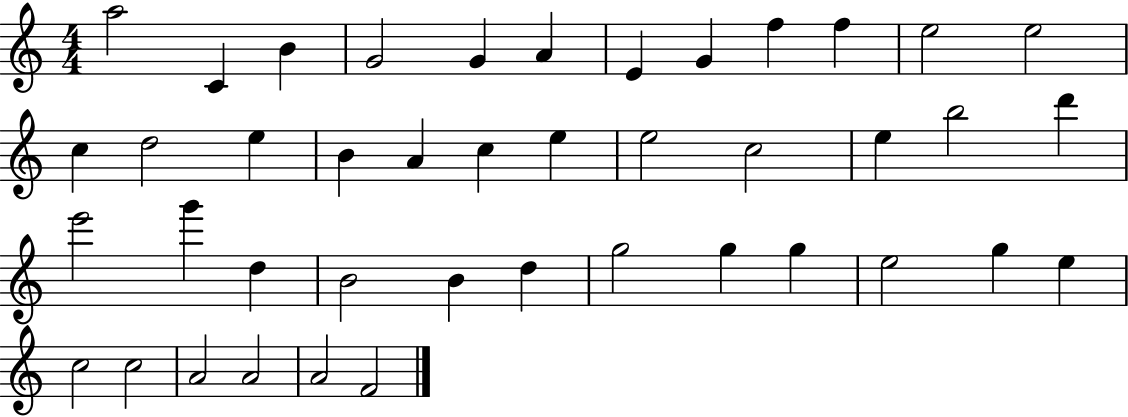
A5/h C4/q B4/q G4/h G4/q A4/q E4/q G4/q F5/q F5/q E5/h E5/h C5/q D5/h E5/q B4/q A4/q C5/q E5/q E5/h C5/h E5/q B5/h D6/q E6/h G6/q D5/q B4/h B4/q D5/q G5/h G5/q G5/q E5/h G5/q E5/q C5/h C5/h A4/h A4/h A4/h F4/h